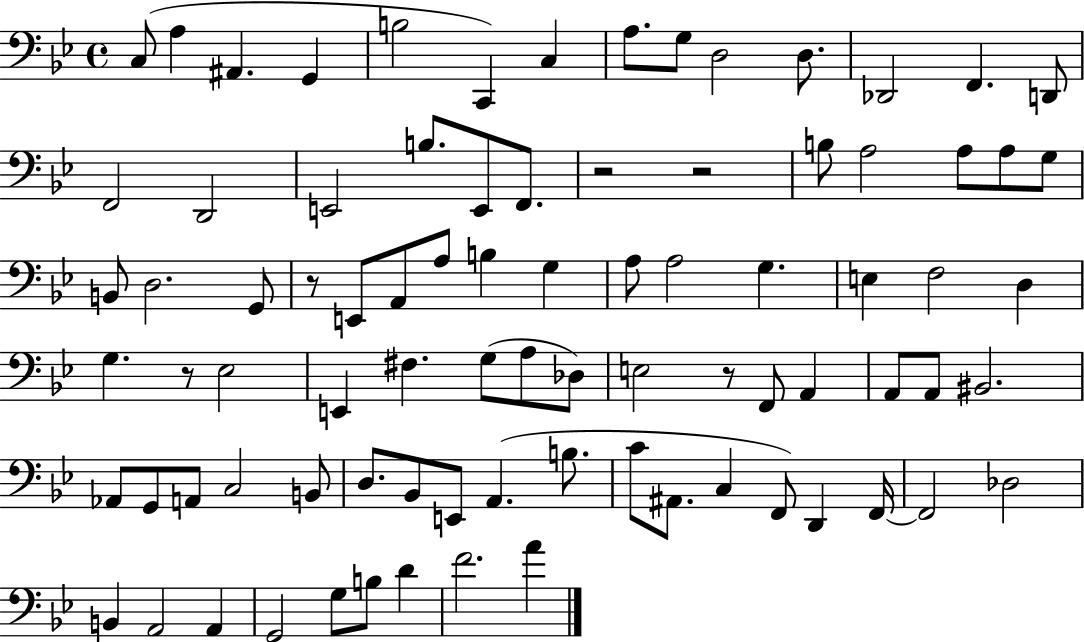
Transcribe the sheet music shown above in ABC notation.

X:1
T:
M:C
L:1/8
K:Bb clef=bass
(C, A,2 ^A,,3 G,,2 | =B,4 C,,2) C,2 | A,3/2 G, D,4 D,3/2 | _D,,4 F,,3 =D,, |
F,,4 D,,4 | =E,,4 =B,3/2 =E,, F,,3/2 | z4 z4 | =B, A,4 A, A, G, |
=B,, D,6 G,, | z =E,, A,, A, =B,2 G,2 | A, A,4 G,3 | =E,2 F,4 D,2 |
G,3 z E,4 | =E,,2 ^F,3 (G, A, _D,) | =E,4 z F,, A,,2 | A,, A,, ^B,,6 |
_A,, G,, =A,, C,4 =B,, | D,3/2 B,, =E,, (A,,3 =B,3/2 | C ^A,,3/2 C,2 F,,) D,,2 F,,/2- | F,,4 _D,4 |
=B,,2 A,,4 A,,2 | G,,4 G, =B, D2 | F6 A2 |]